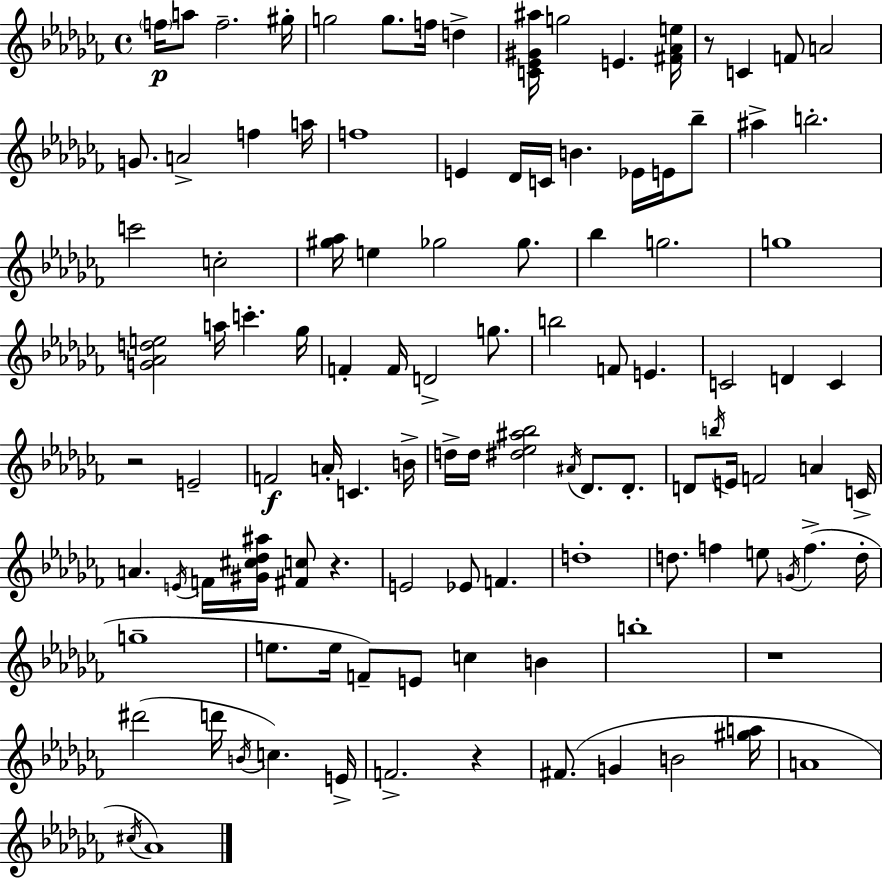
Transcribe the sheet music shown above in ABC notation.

X:1
T:
M:C
L:1/8
K:Abm
!p!=f/2 =a !tenuto!=f6 .^g/2 | =g4 =g3/2 =f/2 !accent!=d2 | [=CE^G^a]/2 =g4 =E3 [^F_A=e]/2 | z =C2 =F =A4 |
=G3/2 !accent!=A4 =f2 =a/2 | =f8 | =E2 D/2 =C/2 =B3 _E/2 =E/2 !tenuto!_b | !accent!^a2 .=b6 |
=c'4 .=c4 | [^ga]/2 =e2 _g4 _g3/2 | b2 =g6 | =g8 |
[=GA=d=e]4 =a/2 .=c'3 _g/2 | .=F2 =F/2 !accent!=D4 =g3/2 | =b4 =F =E3 | =C4 =D2 =C2 |
z4 !tenuto!=E4 | !f!=F4 .=A/2 =C3 !accent!=B/2 | !accent!=d/2 =d/2 [^de^ab]4 {/^A/2} _D3/2 ._D3/2 | =D {/=b/2} =E/2 =F4 =A2 !accent!=C/2 |
=A3 {/=E/2} =F/2 [^G^cd^a]/2 [^F=c] z3 | =E4 _E =F3 | .=d8 | =d3/2 =f2 =e {/=G/2} (!accent!=f3 .=d/2 |
!tenuto!=g8 | =e3/2 =e/2 !tenuto!=F) =E =c2 =B2 | .=b8 | z8 |
(^d'4 =d'/2 {/=B/2} =c3) !accent!=E/2 | !accent!=F6 z2 | (^F3/2 =G2 =B4 [^g=a]/2 | =A8 |
{/^c/2} A8) |]